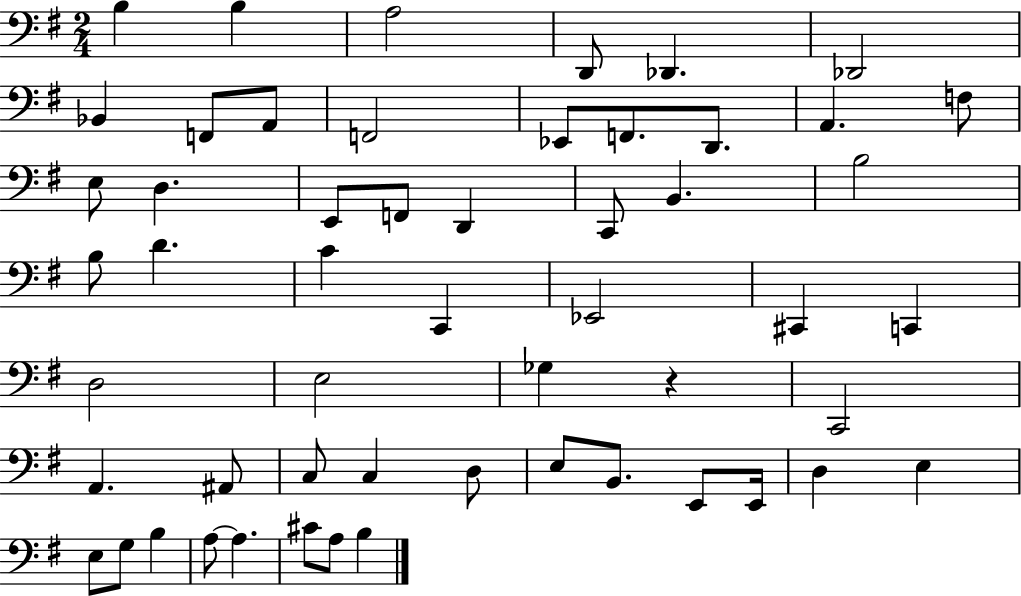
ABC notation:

X:1
T:
M:2/4
L:1/8
K:G clef=bass
B,2 B,2 | A,4 | D,, _D,,3 | _D,,4 |
_B,,2 =F,, A,, | =F,,4 | _E,, =F,,3/2 D,,3/2 | A,,3 =F, |
E, D,3 | E,, =F,, D,,2 | C,, B,,3 | B,4 |
B, D3 | C2 C,,2 | _E,,4 | ^C,,2 =C,,2 |
D,4 | E,4 | _G,2 z2 | C,,4 |
A,,3 ^A,, | C, C,2 D, | E, B,,3/2 E,, E,,/2 | D,2 E,2 |
E, G, B,2 | A,- A,3 | ^C A, B,2 |]